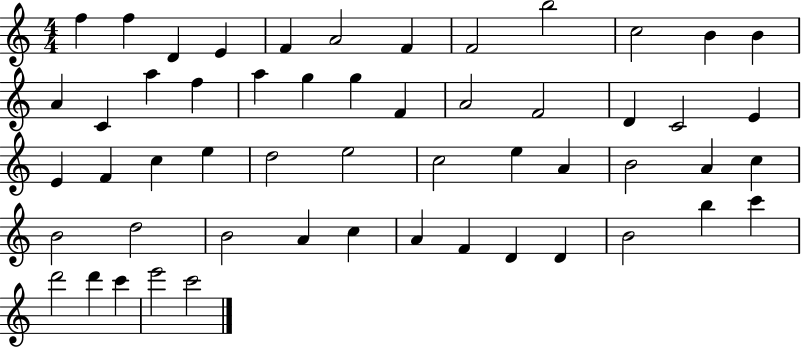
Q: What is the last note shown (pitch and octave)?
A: C6